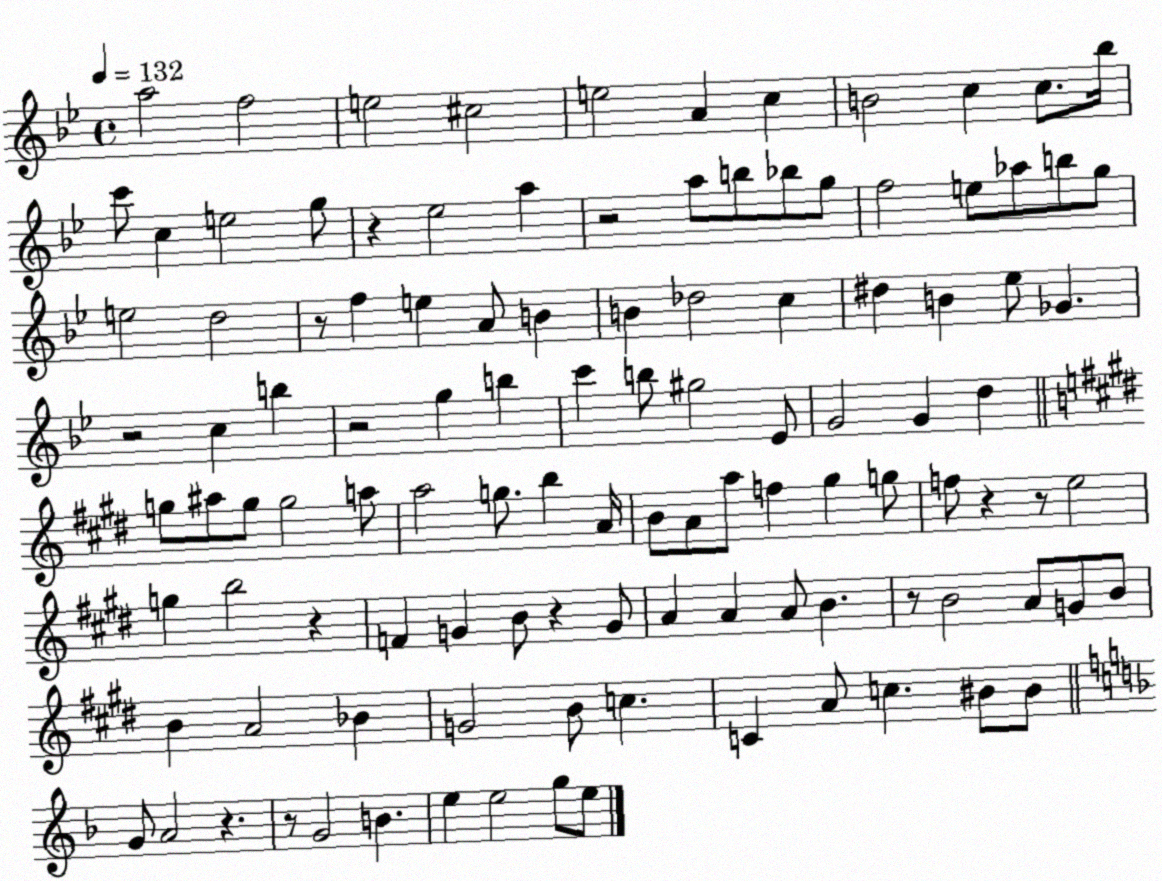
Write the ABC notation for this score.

X:1
T:
M:C
L:1/8
Q:1/4=132
K:Bb
a4 f4 | =e4 ^c4 | =e4 A2 c2 | =B4 c2 c3/2 _b/2 |
c' c2 =e4 g | z2 e4 a2 | z4 a =b _b g | f4 =e _a =b g |
=e4 d4 | z f2 =e2 A =B2 | =B2 _d4 c2 | ^d2 =B2 e _G3 |
z4 c2 =b2 | z4 g2 =b2 | c'2 =b ^g4 E | G4 G2 d2 ||
K:E
=g ^a =g =g4 =a | a4 =g3/2 b2 A/2 | B A a =f2 g2 =g | =f z2 z e4 |
=g2 b4 z2 | =F2 =G2 B z2 =G | A2 A2 A B3 | z B4 A =G B |
B2 A4 _B2 | =G4 B =c3 | =C2 A =c3 ^B ^B ||
K:F
G A4 z3 | z G4 =B3 | e2 e4 g e |]